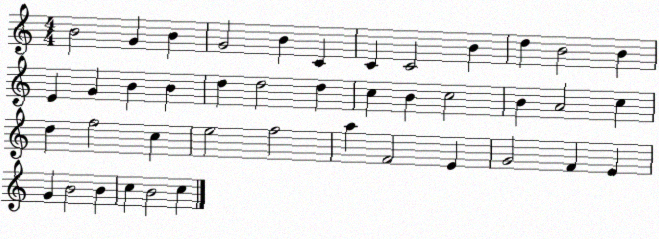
X:1
T:
M:4/4
L:1/8
K:C
B4 G2 B2 | G4 B2 C2 | C2 C4 B2 | d2 B4 B2 |
E2 G2 B2 B2 | d2 d4 d2 | c2 B2 c4 | B2 A4 c2 |
d2 f4 c2 | e4 f4 | a2 F4 E2 | G4 F2 E2 |
G2 B4 B2 | c2 B4 c2 |]